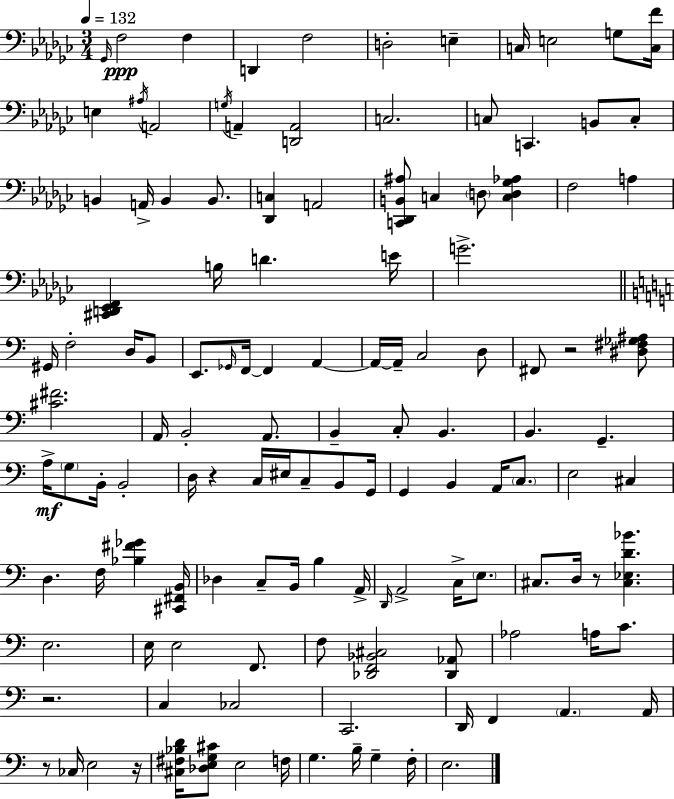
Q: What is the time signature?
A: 3/4